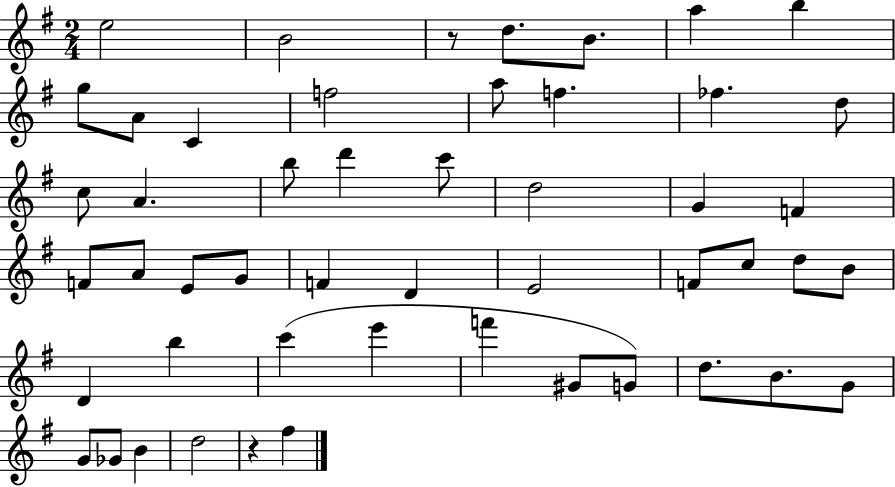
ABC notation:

X:1
T:
M:2/4
L:1/8
K:G
e4 | B4 | z d3/2 B3/2 | a2 b2 |
g A C2 | =f4 | a =f3 | _f3 d |
c A3 | b d'2 c' | d4 | G2 =F2 |
=F A E G | =F2 D2 | E4 | =F c d B |
D2 b2 | (c'2 e'2 | =f'2 ^G =G) | d3/2 B3/2 G |
G _G B2 | d4 | z2 f2 |]